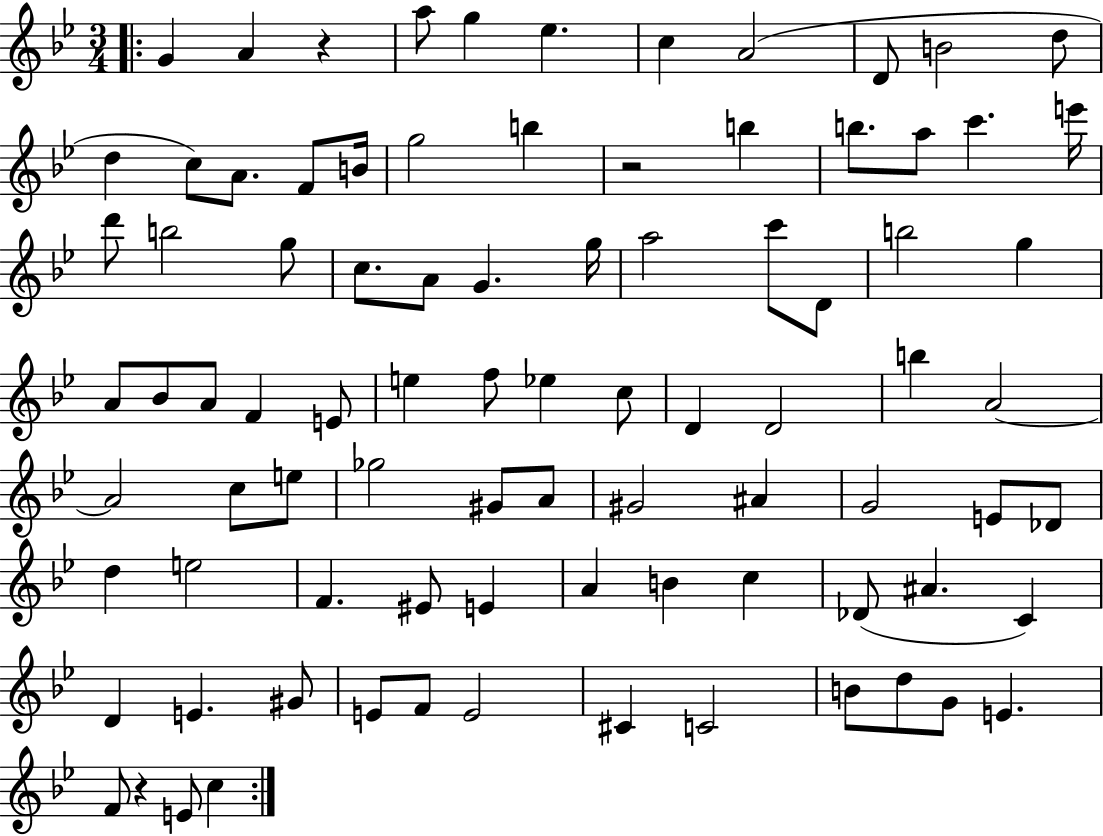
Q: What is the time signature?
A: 3/4